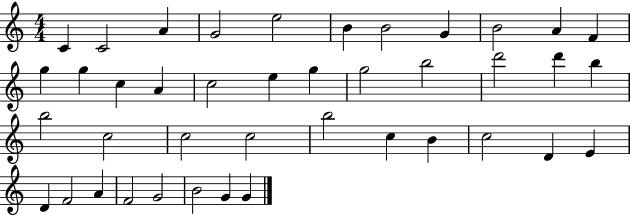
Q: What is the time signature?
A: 4/4